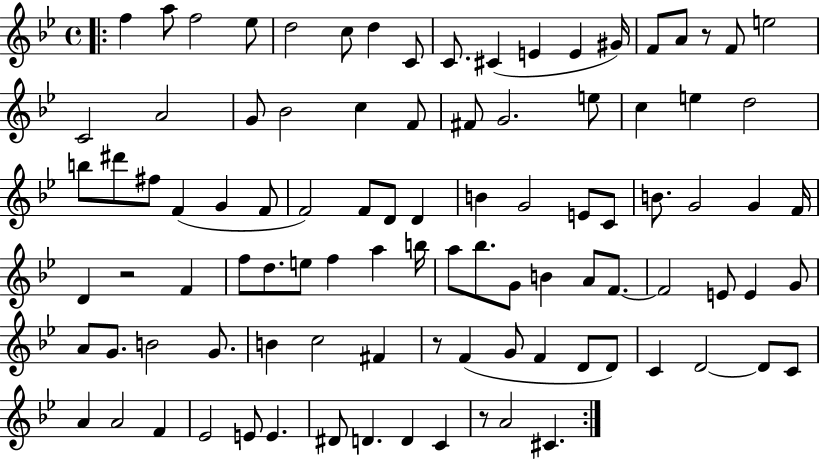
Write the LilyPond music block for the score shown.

{
  \clef treble
  \time 4/4
  \defaultTimeSignature
  \key bes \major
  \repeat volta 2 { \bar ".|:" f''4 a''8 f''2 ees''8 | d''2 c''8 d''4 c'8 | c'8. cis'4( e'4 e'4 gis'16) | f'8 a'8 r8 f'8 e''2 | \break c'2 a'2 | g'8 bes'2 c''4 f'8 | fis'8 g'2. e''8 | c''4 e''4 d''2 | \break b''8 dis'''8 fis''8 f'4( g'4 f'8 | f'2) f'8 d'8 d'4 | b'4 g'2 e'8 c'8 | b'8. g'2 g'4 f'16 | \break d'4 r2 f'4 | f''8 d''8. e''8 f''4 a''4 b''16 | a''8 bes''8. g'8 b'4 a'8 f'8.~ | f'2 e'8 e'4 g'8 | \break a'8 g'8. b'2 g'8. | b'4 c''2 fis'4 | r8 f'4( g'8 f'4 d'8 d'8) | c'4 d'2~ d'8 c'8 | \break a'4 a'2 f'4 | ees'2 e'8 e'4. | dis'8 d'4. d'4 c'4 | r8 a'2 cis'4. | \break }
}